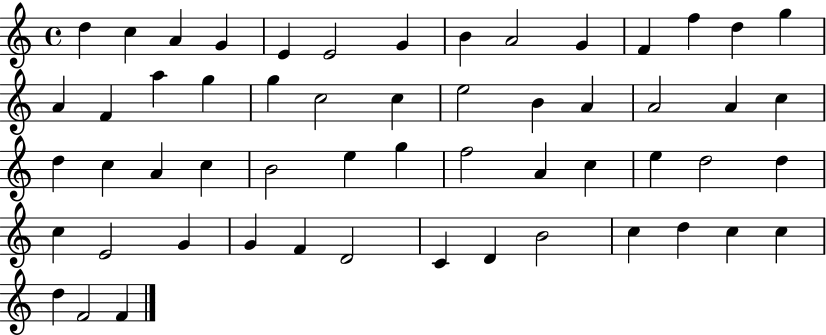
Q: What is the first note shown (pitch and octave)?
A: D5